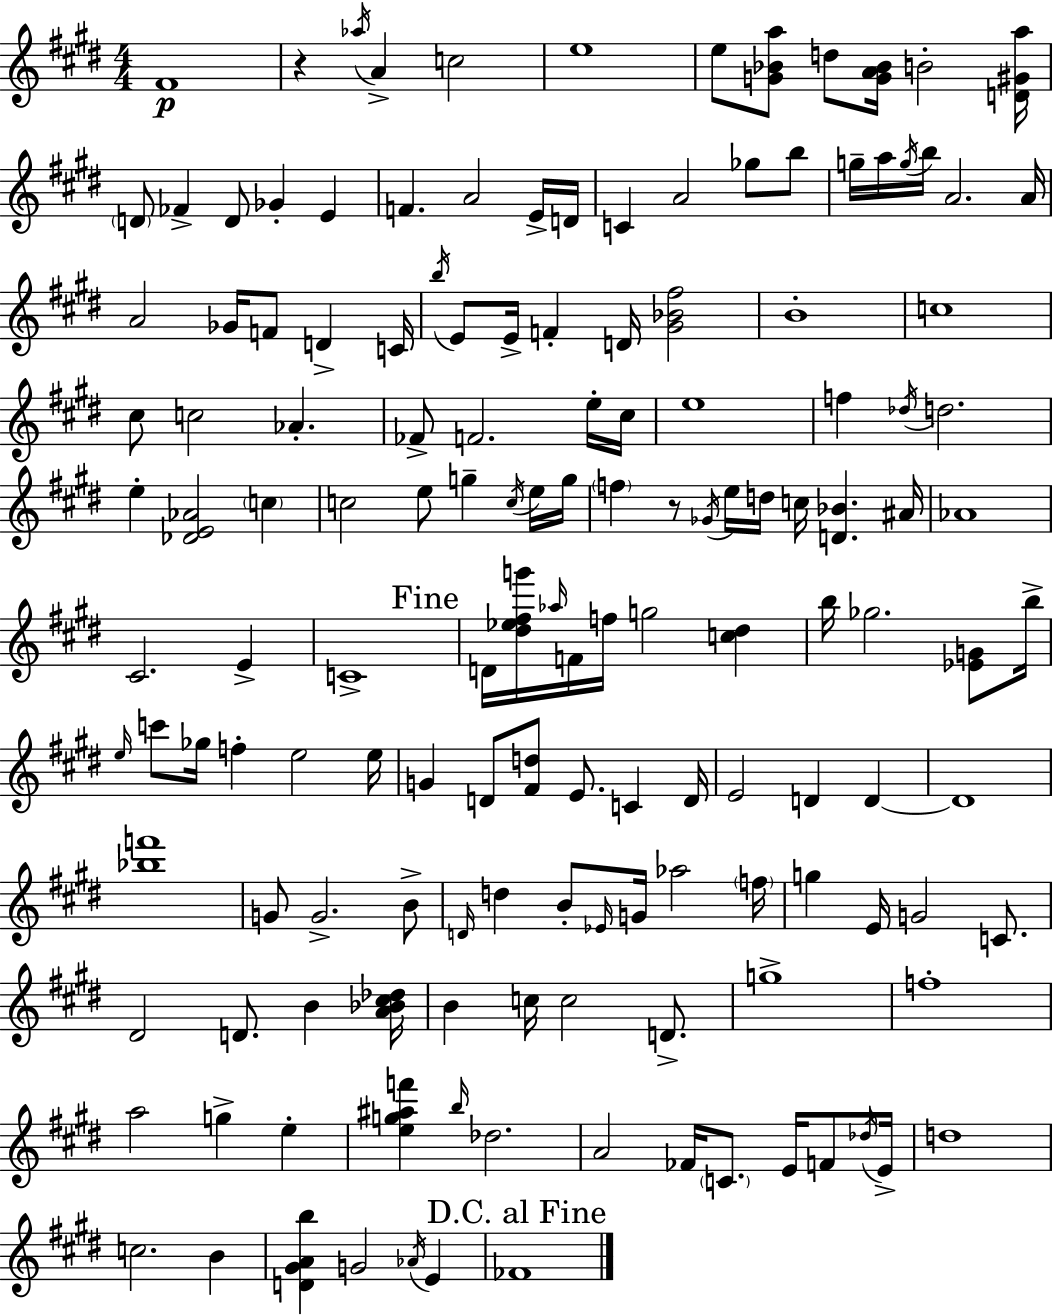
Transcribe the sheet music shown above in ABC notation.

X:1
T:
M:4/4
L:1/8
K:E
!p!F8 | z2 {/_a/2} !accent!=A2 =c4 | e8 | e [=G_Ba] =d [=GA_B]/2 .=B4 [=D^Ga]/2 |
=D !accent!_F2 =D ._G2 E2 | =F3 A4 !accent!E/2 =D/2 | =C2 A4 _g b | !tenuto!=g/2 a/2 {/=g/2} b/2 A6 A/2 |
A4 _G/2 =F !accent!=D2 =C/2 | {/b/2} E !accent!E/2 .=F2 =D/2 [G_B^f]4 | .B8 | =c8 |
c =c4 ._A3 | !accent!_F =F6 .e/2 c/2 | e8 | =f2 {/_d/2} =d6 |
.e2 [_DE_A]4 =c2 | =c4 e !tenuto!=g2 {/=c/2} e/2 =g/2 | =f2 z {/_G/2} e/2 =d/2 =c/2 [=D_B]3 ^A/2 | _A8 |
C6 !accent!E2 | !accent!=C8 "^Fine"| =D/2 [^d_ef=g']/2 {_a/2} =F/2 =f/2 =g4 [=c^d]2 | b/2 _g6 [_E=G] !accent!b/2 |
{e/2} =c' _g/2 .=f2 e4 e/2 | =G2 =D [F=d] E3/2 =C2 =D/2 | E4 =D2 =D2- | =D8 |
[_b=f']8 | =G !accent!=G6 !accent!B | {=D/2} =d2 .B {_E/2} =G/2 _a4 =f/2 | =g2 E/2 =G4 =C3/2 |
D4 =D3/2 B2 [A_Bc_d]/2 | B2 =c/2 =c4 !accent!=D3/2 | !accent!=g8 | .=f8 |
a4 !accent!=g2 .e2 | [e=g^a=f']2 {b/2} _d6 | A4 _F/2 =C3/2 E/2 =F {/_d/2} !accent!E/2 | =d8 |
=c6 B2 | [=DGAb]2 =G4 {/_A/2} E2 | _F8 "^D.C. al Fine"|]